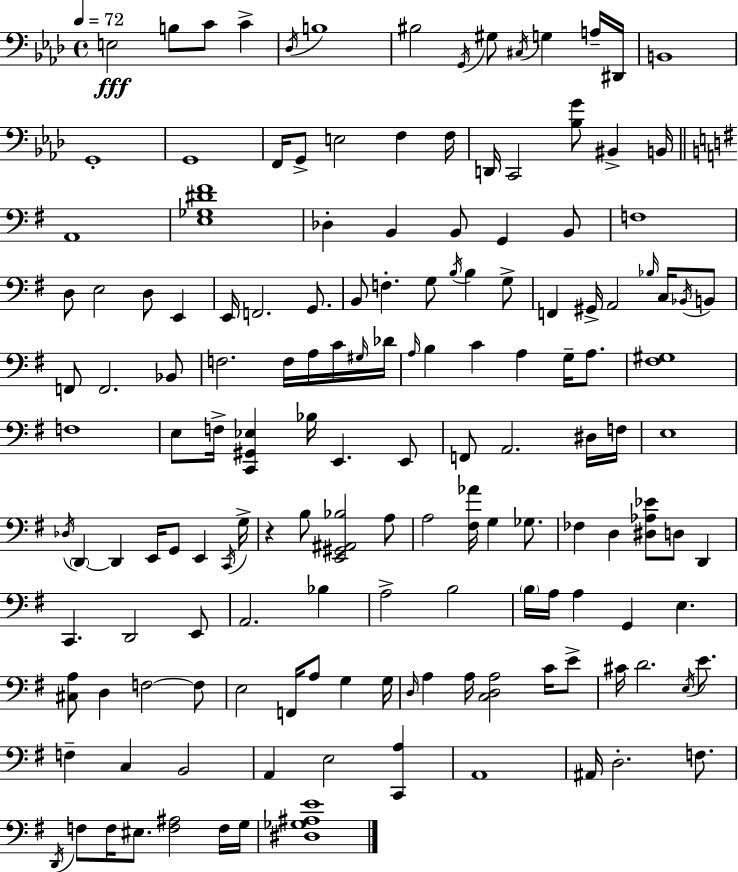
{
  \clef bass
  \time 4/4
  \defaultTimeSignature
  \key aes \major
  \tempo 4 = 72
  e2\fff b8 c'8 c'4-> | \acciaccatura { des16 } b1 | bis2 \acciaccatura { g,16 } gis8 \acciaccatura { cis16 } g4 a16-- dis,16 | b,1 | \break g,1-. | g,1 | f,16 g,8-> e2 f4 f16 | d,16 c,2 <bes g'>8 bis,4-> b,16 | \break \bar "||" \break \key e \minor a,1 | <e ges dis' fis'>1 | des4-. b,4 b,8 g,4 b,8 | f1 | \break d8 e2 d8 e,4 | e,16 f,2. g,8. | b,8 f4.-. g8 \acciaccatura { b16 } b4 g8-> | f,4 gis,16-> a,2 \grace { bes16 } c16 \acciaccatura { bes,16 } b,8 | \break f,8 f,2. bes,8 | f2. f16 a16 c'16 \grace { gis16 } des'16 | \grace { a16 } b4 c'4 a4 g16-- a8. | <fis gis>1 | \break f1 | e8 f16-> <c, gis, ees>4 bes16 e,4. e,8 | f,8 a,2. dis16 f16 | e1 | \break \acciaccatura { des16 } \parenthesize d,4~ d,4 e,16 g,8 e,4 \acciaccatura { c,16 } g16-> | r4 b8 <e, gis, ais, bes>2 a8 | a2 <fis aes'>16 g4 ges8. | fes4 d4 <dis aes ees'>8 d8 d,4 | \break c,4. d,2 e,8 | a,2. bes4 | a2-> b2 | \parenthesize b16 a16 a4 g,4 e4. | \break <cis a>8 d4 f2~ f8 | e2 f,16 a8 g4 g16 | \grace { d16 } a4 a16 <c d a>2 c'16 e'8-> | cis'16 d'2. \acciaccatura { e16 } e'8. | \break f4-- c4 b,2 | a,4 e2 <c, a>4 | a,1 | ais,16 d2.-. f8. | \break \acciaccatura { d,16 } f8 f16 eis8. <f ais>2 f16 g16 | <dis ges ais e'>1 | \bar "|."
}